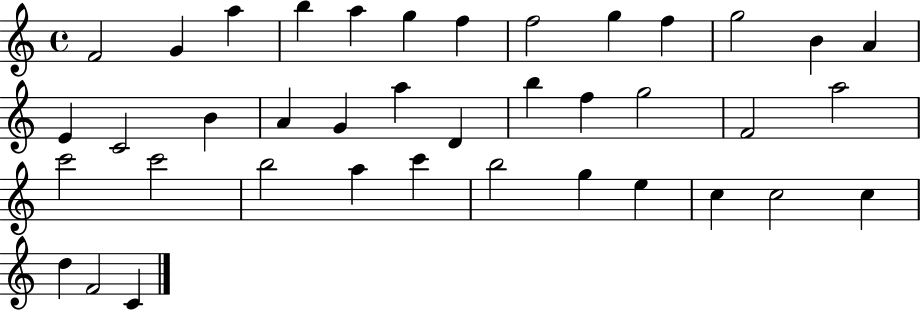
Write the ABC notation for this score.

X:1
T:
M:C
L:1/8
K:C
F4 G2 a2 | b2 a2 g2 f2 | f4 g2 f2 | g4 B2 A2 |
E2 C4 B2 | A2 G2 a2 D2 | b2 f2 g4 | F4 a4 |
c'4 c'4 | b4 a2 c'2 | b4 g2 e2 | c2 c4 c2 |
d2 F4 C2 |]